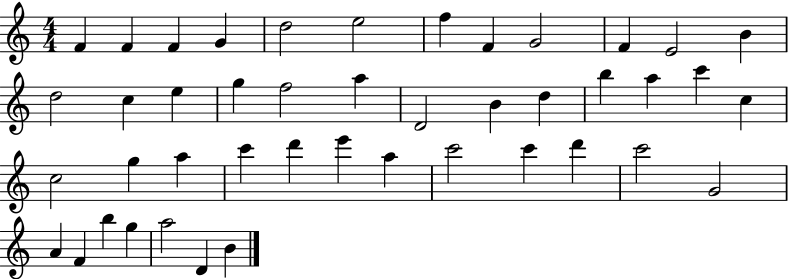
F4/q F4/q F4/q G4/q D5/h E5/h F5/q F4/q G4/h F4/q E4/h B4/q D5/h C5/q E5/q G5/q F5/h A5/q D4/h B4/q D5/q B5/q A5/q C6/q C5/q C5/h G5/q A5/q C6/q D6/q E6/q A5/q C6/h C6/q D6/q C6/h G4/h A4/q F4/q B5/q G5/q A5/h D4/q B4/q